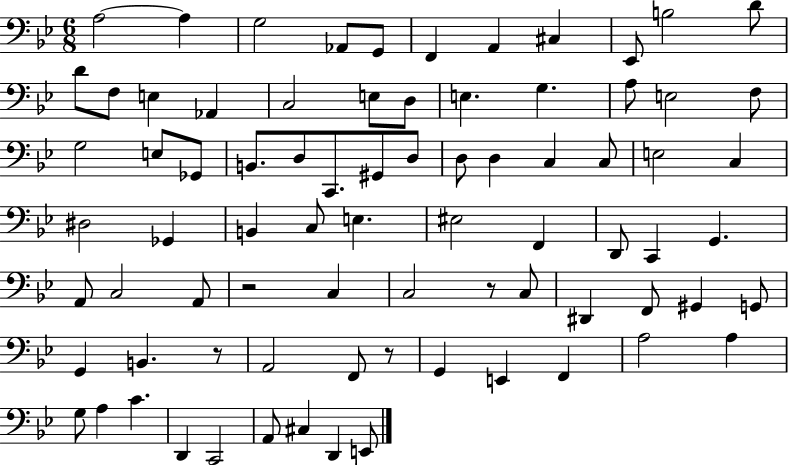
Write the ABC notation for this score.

X:1
T:
M:6/8
L:1/8
K:Bb clef=bass
A,4- A,2 | G,4 _A,, G,, | F,,2 A,,2 ^C,2 | E,, =B,4 D |
D F, =E,2 _A,,2 | C,4 =E, D, | =E,3 G,3 | A, =E,4 F, |
G,4 =E, _G,, | =B,,3/2 D, C,,3/2 ^G,, D, | D, D,2 C,2 C, | =E,4 C,2 |
^D,4 _G,,2 | =B,,2 C, =E,3 | ^E,4 F,,2 | D,, C,,2 G,,3 |
A,, C,4 A,, | z4 C,2 | C,4 z C, | ^D,,2 F,, ^G,,2 =G,, |
G,,2 =B,,3 z | A,,4 F,, z | G,,2 =E,,2 F,,2 | A,4 A,2 |
G, A,2 C3 | D,,2 C,,4 | A,, ^C,2 D,,2 =E,, |]